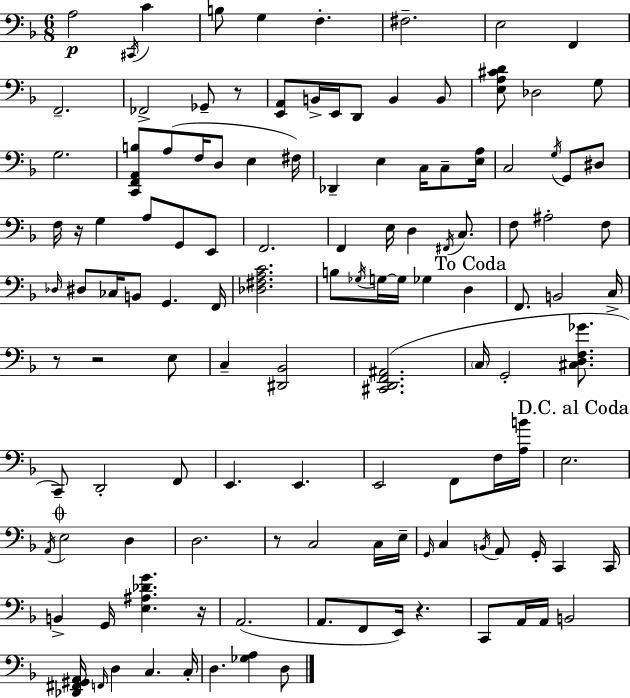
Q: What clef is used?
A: bass